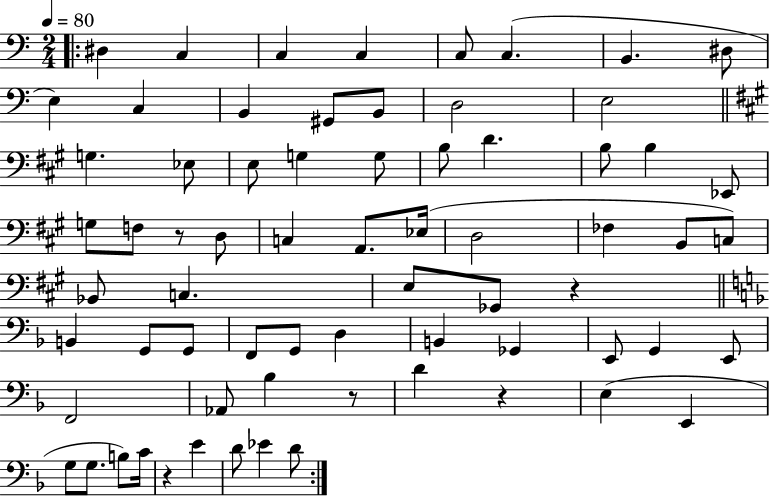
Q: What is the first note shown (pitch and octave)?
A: D#3